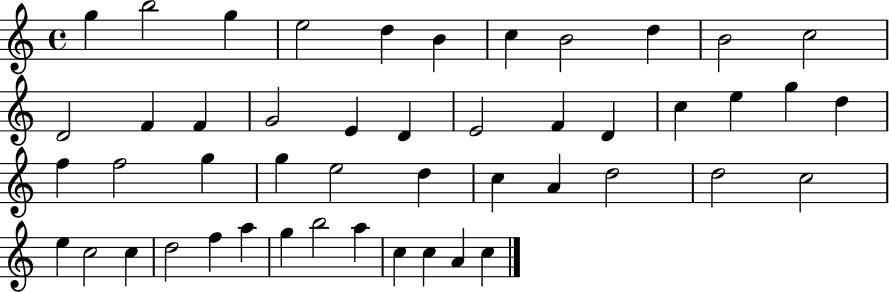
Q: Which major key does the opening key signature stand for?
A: C major